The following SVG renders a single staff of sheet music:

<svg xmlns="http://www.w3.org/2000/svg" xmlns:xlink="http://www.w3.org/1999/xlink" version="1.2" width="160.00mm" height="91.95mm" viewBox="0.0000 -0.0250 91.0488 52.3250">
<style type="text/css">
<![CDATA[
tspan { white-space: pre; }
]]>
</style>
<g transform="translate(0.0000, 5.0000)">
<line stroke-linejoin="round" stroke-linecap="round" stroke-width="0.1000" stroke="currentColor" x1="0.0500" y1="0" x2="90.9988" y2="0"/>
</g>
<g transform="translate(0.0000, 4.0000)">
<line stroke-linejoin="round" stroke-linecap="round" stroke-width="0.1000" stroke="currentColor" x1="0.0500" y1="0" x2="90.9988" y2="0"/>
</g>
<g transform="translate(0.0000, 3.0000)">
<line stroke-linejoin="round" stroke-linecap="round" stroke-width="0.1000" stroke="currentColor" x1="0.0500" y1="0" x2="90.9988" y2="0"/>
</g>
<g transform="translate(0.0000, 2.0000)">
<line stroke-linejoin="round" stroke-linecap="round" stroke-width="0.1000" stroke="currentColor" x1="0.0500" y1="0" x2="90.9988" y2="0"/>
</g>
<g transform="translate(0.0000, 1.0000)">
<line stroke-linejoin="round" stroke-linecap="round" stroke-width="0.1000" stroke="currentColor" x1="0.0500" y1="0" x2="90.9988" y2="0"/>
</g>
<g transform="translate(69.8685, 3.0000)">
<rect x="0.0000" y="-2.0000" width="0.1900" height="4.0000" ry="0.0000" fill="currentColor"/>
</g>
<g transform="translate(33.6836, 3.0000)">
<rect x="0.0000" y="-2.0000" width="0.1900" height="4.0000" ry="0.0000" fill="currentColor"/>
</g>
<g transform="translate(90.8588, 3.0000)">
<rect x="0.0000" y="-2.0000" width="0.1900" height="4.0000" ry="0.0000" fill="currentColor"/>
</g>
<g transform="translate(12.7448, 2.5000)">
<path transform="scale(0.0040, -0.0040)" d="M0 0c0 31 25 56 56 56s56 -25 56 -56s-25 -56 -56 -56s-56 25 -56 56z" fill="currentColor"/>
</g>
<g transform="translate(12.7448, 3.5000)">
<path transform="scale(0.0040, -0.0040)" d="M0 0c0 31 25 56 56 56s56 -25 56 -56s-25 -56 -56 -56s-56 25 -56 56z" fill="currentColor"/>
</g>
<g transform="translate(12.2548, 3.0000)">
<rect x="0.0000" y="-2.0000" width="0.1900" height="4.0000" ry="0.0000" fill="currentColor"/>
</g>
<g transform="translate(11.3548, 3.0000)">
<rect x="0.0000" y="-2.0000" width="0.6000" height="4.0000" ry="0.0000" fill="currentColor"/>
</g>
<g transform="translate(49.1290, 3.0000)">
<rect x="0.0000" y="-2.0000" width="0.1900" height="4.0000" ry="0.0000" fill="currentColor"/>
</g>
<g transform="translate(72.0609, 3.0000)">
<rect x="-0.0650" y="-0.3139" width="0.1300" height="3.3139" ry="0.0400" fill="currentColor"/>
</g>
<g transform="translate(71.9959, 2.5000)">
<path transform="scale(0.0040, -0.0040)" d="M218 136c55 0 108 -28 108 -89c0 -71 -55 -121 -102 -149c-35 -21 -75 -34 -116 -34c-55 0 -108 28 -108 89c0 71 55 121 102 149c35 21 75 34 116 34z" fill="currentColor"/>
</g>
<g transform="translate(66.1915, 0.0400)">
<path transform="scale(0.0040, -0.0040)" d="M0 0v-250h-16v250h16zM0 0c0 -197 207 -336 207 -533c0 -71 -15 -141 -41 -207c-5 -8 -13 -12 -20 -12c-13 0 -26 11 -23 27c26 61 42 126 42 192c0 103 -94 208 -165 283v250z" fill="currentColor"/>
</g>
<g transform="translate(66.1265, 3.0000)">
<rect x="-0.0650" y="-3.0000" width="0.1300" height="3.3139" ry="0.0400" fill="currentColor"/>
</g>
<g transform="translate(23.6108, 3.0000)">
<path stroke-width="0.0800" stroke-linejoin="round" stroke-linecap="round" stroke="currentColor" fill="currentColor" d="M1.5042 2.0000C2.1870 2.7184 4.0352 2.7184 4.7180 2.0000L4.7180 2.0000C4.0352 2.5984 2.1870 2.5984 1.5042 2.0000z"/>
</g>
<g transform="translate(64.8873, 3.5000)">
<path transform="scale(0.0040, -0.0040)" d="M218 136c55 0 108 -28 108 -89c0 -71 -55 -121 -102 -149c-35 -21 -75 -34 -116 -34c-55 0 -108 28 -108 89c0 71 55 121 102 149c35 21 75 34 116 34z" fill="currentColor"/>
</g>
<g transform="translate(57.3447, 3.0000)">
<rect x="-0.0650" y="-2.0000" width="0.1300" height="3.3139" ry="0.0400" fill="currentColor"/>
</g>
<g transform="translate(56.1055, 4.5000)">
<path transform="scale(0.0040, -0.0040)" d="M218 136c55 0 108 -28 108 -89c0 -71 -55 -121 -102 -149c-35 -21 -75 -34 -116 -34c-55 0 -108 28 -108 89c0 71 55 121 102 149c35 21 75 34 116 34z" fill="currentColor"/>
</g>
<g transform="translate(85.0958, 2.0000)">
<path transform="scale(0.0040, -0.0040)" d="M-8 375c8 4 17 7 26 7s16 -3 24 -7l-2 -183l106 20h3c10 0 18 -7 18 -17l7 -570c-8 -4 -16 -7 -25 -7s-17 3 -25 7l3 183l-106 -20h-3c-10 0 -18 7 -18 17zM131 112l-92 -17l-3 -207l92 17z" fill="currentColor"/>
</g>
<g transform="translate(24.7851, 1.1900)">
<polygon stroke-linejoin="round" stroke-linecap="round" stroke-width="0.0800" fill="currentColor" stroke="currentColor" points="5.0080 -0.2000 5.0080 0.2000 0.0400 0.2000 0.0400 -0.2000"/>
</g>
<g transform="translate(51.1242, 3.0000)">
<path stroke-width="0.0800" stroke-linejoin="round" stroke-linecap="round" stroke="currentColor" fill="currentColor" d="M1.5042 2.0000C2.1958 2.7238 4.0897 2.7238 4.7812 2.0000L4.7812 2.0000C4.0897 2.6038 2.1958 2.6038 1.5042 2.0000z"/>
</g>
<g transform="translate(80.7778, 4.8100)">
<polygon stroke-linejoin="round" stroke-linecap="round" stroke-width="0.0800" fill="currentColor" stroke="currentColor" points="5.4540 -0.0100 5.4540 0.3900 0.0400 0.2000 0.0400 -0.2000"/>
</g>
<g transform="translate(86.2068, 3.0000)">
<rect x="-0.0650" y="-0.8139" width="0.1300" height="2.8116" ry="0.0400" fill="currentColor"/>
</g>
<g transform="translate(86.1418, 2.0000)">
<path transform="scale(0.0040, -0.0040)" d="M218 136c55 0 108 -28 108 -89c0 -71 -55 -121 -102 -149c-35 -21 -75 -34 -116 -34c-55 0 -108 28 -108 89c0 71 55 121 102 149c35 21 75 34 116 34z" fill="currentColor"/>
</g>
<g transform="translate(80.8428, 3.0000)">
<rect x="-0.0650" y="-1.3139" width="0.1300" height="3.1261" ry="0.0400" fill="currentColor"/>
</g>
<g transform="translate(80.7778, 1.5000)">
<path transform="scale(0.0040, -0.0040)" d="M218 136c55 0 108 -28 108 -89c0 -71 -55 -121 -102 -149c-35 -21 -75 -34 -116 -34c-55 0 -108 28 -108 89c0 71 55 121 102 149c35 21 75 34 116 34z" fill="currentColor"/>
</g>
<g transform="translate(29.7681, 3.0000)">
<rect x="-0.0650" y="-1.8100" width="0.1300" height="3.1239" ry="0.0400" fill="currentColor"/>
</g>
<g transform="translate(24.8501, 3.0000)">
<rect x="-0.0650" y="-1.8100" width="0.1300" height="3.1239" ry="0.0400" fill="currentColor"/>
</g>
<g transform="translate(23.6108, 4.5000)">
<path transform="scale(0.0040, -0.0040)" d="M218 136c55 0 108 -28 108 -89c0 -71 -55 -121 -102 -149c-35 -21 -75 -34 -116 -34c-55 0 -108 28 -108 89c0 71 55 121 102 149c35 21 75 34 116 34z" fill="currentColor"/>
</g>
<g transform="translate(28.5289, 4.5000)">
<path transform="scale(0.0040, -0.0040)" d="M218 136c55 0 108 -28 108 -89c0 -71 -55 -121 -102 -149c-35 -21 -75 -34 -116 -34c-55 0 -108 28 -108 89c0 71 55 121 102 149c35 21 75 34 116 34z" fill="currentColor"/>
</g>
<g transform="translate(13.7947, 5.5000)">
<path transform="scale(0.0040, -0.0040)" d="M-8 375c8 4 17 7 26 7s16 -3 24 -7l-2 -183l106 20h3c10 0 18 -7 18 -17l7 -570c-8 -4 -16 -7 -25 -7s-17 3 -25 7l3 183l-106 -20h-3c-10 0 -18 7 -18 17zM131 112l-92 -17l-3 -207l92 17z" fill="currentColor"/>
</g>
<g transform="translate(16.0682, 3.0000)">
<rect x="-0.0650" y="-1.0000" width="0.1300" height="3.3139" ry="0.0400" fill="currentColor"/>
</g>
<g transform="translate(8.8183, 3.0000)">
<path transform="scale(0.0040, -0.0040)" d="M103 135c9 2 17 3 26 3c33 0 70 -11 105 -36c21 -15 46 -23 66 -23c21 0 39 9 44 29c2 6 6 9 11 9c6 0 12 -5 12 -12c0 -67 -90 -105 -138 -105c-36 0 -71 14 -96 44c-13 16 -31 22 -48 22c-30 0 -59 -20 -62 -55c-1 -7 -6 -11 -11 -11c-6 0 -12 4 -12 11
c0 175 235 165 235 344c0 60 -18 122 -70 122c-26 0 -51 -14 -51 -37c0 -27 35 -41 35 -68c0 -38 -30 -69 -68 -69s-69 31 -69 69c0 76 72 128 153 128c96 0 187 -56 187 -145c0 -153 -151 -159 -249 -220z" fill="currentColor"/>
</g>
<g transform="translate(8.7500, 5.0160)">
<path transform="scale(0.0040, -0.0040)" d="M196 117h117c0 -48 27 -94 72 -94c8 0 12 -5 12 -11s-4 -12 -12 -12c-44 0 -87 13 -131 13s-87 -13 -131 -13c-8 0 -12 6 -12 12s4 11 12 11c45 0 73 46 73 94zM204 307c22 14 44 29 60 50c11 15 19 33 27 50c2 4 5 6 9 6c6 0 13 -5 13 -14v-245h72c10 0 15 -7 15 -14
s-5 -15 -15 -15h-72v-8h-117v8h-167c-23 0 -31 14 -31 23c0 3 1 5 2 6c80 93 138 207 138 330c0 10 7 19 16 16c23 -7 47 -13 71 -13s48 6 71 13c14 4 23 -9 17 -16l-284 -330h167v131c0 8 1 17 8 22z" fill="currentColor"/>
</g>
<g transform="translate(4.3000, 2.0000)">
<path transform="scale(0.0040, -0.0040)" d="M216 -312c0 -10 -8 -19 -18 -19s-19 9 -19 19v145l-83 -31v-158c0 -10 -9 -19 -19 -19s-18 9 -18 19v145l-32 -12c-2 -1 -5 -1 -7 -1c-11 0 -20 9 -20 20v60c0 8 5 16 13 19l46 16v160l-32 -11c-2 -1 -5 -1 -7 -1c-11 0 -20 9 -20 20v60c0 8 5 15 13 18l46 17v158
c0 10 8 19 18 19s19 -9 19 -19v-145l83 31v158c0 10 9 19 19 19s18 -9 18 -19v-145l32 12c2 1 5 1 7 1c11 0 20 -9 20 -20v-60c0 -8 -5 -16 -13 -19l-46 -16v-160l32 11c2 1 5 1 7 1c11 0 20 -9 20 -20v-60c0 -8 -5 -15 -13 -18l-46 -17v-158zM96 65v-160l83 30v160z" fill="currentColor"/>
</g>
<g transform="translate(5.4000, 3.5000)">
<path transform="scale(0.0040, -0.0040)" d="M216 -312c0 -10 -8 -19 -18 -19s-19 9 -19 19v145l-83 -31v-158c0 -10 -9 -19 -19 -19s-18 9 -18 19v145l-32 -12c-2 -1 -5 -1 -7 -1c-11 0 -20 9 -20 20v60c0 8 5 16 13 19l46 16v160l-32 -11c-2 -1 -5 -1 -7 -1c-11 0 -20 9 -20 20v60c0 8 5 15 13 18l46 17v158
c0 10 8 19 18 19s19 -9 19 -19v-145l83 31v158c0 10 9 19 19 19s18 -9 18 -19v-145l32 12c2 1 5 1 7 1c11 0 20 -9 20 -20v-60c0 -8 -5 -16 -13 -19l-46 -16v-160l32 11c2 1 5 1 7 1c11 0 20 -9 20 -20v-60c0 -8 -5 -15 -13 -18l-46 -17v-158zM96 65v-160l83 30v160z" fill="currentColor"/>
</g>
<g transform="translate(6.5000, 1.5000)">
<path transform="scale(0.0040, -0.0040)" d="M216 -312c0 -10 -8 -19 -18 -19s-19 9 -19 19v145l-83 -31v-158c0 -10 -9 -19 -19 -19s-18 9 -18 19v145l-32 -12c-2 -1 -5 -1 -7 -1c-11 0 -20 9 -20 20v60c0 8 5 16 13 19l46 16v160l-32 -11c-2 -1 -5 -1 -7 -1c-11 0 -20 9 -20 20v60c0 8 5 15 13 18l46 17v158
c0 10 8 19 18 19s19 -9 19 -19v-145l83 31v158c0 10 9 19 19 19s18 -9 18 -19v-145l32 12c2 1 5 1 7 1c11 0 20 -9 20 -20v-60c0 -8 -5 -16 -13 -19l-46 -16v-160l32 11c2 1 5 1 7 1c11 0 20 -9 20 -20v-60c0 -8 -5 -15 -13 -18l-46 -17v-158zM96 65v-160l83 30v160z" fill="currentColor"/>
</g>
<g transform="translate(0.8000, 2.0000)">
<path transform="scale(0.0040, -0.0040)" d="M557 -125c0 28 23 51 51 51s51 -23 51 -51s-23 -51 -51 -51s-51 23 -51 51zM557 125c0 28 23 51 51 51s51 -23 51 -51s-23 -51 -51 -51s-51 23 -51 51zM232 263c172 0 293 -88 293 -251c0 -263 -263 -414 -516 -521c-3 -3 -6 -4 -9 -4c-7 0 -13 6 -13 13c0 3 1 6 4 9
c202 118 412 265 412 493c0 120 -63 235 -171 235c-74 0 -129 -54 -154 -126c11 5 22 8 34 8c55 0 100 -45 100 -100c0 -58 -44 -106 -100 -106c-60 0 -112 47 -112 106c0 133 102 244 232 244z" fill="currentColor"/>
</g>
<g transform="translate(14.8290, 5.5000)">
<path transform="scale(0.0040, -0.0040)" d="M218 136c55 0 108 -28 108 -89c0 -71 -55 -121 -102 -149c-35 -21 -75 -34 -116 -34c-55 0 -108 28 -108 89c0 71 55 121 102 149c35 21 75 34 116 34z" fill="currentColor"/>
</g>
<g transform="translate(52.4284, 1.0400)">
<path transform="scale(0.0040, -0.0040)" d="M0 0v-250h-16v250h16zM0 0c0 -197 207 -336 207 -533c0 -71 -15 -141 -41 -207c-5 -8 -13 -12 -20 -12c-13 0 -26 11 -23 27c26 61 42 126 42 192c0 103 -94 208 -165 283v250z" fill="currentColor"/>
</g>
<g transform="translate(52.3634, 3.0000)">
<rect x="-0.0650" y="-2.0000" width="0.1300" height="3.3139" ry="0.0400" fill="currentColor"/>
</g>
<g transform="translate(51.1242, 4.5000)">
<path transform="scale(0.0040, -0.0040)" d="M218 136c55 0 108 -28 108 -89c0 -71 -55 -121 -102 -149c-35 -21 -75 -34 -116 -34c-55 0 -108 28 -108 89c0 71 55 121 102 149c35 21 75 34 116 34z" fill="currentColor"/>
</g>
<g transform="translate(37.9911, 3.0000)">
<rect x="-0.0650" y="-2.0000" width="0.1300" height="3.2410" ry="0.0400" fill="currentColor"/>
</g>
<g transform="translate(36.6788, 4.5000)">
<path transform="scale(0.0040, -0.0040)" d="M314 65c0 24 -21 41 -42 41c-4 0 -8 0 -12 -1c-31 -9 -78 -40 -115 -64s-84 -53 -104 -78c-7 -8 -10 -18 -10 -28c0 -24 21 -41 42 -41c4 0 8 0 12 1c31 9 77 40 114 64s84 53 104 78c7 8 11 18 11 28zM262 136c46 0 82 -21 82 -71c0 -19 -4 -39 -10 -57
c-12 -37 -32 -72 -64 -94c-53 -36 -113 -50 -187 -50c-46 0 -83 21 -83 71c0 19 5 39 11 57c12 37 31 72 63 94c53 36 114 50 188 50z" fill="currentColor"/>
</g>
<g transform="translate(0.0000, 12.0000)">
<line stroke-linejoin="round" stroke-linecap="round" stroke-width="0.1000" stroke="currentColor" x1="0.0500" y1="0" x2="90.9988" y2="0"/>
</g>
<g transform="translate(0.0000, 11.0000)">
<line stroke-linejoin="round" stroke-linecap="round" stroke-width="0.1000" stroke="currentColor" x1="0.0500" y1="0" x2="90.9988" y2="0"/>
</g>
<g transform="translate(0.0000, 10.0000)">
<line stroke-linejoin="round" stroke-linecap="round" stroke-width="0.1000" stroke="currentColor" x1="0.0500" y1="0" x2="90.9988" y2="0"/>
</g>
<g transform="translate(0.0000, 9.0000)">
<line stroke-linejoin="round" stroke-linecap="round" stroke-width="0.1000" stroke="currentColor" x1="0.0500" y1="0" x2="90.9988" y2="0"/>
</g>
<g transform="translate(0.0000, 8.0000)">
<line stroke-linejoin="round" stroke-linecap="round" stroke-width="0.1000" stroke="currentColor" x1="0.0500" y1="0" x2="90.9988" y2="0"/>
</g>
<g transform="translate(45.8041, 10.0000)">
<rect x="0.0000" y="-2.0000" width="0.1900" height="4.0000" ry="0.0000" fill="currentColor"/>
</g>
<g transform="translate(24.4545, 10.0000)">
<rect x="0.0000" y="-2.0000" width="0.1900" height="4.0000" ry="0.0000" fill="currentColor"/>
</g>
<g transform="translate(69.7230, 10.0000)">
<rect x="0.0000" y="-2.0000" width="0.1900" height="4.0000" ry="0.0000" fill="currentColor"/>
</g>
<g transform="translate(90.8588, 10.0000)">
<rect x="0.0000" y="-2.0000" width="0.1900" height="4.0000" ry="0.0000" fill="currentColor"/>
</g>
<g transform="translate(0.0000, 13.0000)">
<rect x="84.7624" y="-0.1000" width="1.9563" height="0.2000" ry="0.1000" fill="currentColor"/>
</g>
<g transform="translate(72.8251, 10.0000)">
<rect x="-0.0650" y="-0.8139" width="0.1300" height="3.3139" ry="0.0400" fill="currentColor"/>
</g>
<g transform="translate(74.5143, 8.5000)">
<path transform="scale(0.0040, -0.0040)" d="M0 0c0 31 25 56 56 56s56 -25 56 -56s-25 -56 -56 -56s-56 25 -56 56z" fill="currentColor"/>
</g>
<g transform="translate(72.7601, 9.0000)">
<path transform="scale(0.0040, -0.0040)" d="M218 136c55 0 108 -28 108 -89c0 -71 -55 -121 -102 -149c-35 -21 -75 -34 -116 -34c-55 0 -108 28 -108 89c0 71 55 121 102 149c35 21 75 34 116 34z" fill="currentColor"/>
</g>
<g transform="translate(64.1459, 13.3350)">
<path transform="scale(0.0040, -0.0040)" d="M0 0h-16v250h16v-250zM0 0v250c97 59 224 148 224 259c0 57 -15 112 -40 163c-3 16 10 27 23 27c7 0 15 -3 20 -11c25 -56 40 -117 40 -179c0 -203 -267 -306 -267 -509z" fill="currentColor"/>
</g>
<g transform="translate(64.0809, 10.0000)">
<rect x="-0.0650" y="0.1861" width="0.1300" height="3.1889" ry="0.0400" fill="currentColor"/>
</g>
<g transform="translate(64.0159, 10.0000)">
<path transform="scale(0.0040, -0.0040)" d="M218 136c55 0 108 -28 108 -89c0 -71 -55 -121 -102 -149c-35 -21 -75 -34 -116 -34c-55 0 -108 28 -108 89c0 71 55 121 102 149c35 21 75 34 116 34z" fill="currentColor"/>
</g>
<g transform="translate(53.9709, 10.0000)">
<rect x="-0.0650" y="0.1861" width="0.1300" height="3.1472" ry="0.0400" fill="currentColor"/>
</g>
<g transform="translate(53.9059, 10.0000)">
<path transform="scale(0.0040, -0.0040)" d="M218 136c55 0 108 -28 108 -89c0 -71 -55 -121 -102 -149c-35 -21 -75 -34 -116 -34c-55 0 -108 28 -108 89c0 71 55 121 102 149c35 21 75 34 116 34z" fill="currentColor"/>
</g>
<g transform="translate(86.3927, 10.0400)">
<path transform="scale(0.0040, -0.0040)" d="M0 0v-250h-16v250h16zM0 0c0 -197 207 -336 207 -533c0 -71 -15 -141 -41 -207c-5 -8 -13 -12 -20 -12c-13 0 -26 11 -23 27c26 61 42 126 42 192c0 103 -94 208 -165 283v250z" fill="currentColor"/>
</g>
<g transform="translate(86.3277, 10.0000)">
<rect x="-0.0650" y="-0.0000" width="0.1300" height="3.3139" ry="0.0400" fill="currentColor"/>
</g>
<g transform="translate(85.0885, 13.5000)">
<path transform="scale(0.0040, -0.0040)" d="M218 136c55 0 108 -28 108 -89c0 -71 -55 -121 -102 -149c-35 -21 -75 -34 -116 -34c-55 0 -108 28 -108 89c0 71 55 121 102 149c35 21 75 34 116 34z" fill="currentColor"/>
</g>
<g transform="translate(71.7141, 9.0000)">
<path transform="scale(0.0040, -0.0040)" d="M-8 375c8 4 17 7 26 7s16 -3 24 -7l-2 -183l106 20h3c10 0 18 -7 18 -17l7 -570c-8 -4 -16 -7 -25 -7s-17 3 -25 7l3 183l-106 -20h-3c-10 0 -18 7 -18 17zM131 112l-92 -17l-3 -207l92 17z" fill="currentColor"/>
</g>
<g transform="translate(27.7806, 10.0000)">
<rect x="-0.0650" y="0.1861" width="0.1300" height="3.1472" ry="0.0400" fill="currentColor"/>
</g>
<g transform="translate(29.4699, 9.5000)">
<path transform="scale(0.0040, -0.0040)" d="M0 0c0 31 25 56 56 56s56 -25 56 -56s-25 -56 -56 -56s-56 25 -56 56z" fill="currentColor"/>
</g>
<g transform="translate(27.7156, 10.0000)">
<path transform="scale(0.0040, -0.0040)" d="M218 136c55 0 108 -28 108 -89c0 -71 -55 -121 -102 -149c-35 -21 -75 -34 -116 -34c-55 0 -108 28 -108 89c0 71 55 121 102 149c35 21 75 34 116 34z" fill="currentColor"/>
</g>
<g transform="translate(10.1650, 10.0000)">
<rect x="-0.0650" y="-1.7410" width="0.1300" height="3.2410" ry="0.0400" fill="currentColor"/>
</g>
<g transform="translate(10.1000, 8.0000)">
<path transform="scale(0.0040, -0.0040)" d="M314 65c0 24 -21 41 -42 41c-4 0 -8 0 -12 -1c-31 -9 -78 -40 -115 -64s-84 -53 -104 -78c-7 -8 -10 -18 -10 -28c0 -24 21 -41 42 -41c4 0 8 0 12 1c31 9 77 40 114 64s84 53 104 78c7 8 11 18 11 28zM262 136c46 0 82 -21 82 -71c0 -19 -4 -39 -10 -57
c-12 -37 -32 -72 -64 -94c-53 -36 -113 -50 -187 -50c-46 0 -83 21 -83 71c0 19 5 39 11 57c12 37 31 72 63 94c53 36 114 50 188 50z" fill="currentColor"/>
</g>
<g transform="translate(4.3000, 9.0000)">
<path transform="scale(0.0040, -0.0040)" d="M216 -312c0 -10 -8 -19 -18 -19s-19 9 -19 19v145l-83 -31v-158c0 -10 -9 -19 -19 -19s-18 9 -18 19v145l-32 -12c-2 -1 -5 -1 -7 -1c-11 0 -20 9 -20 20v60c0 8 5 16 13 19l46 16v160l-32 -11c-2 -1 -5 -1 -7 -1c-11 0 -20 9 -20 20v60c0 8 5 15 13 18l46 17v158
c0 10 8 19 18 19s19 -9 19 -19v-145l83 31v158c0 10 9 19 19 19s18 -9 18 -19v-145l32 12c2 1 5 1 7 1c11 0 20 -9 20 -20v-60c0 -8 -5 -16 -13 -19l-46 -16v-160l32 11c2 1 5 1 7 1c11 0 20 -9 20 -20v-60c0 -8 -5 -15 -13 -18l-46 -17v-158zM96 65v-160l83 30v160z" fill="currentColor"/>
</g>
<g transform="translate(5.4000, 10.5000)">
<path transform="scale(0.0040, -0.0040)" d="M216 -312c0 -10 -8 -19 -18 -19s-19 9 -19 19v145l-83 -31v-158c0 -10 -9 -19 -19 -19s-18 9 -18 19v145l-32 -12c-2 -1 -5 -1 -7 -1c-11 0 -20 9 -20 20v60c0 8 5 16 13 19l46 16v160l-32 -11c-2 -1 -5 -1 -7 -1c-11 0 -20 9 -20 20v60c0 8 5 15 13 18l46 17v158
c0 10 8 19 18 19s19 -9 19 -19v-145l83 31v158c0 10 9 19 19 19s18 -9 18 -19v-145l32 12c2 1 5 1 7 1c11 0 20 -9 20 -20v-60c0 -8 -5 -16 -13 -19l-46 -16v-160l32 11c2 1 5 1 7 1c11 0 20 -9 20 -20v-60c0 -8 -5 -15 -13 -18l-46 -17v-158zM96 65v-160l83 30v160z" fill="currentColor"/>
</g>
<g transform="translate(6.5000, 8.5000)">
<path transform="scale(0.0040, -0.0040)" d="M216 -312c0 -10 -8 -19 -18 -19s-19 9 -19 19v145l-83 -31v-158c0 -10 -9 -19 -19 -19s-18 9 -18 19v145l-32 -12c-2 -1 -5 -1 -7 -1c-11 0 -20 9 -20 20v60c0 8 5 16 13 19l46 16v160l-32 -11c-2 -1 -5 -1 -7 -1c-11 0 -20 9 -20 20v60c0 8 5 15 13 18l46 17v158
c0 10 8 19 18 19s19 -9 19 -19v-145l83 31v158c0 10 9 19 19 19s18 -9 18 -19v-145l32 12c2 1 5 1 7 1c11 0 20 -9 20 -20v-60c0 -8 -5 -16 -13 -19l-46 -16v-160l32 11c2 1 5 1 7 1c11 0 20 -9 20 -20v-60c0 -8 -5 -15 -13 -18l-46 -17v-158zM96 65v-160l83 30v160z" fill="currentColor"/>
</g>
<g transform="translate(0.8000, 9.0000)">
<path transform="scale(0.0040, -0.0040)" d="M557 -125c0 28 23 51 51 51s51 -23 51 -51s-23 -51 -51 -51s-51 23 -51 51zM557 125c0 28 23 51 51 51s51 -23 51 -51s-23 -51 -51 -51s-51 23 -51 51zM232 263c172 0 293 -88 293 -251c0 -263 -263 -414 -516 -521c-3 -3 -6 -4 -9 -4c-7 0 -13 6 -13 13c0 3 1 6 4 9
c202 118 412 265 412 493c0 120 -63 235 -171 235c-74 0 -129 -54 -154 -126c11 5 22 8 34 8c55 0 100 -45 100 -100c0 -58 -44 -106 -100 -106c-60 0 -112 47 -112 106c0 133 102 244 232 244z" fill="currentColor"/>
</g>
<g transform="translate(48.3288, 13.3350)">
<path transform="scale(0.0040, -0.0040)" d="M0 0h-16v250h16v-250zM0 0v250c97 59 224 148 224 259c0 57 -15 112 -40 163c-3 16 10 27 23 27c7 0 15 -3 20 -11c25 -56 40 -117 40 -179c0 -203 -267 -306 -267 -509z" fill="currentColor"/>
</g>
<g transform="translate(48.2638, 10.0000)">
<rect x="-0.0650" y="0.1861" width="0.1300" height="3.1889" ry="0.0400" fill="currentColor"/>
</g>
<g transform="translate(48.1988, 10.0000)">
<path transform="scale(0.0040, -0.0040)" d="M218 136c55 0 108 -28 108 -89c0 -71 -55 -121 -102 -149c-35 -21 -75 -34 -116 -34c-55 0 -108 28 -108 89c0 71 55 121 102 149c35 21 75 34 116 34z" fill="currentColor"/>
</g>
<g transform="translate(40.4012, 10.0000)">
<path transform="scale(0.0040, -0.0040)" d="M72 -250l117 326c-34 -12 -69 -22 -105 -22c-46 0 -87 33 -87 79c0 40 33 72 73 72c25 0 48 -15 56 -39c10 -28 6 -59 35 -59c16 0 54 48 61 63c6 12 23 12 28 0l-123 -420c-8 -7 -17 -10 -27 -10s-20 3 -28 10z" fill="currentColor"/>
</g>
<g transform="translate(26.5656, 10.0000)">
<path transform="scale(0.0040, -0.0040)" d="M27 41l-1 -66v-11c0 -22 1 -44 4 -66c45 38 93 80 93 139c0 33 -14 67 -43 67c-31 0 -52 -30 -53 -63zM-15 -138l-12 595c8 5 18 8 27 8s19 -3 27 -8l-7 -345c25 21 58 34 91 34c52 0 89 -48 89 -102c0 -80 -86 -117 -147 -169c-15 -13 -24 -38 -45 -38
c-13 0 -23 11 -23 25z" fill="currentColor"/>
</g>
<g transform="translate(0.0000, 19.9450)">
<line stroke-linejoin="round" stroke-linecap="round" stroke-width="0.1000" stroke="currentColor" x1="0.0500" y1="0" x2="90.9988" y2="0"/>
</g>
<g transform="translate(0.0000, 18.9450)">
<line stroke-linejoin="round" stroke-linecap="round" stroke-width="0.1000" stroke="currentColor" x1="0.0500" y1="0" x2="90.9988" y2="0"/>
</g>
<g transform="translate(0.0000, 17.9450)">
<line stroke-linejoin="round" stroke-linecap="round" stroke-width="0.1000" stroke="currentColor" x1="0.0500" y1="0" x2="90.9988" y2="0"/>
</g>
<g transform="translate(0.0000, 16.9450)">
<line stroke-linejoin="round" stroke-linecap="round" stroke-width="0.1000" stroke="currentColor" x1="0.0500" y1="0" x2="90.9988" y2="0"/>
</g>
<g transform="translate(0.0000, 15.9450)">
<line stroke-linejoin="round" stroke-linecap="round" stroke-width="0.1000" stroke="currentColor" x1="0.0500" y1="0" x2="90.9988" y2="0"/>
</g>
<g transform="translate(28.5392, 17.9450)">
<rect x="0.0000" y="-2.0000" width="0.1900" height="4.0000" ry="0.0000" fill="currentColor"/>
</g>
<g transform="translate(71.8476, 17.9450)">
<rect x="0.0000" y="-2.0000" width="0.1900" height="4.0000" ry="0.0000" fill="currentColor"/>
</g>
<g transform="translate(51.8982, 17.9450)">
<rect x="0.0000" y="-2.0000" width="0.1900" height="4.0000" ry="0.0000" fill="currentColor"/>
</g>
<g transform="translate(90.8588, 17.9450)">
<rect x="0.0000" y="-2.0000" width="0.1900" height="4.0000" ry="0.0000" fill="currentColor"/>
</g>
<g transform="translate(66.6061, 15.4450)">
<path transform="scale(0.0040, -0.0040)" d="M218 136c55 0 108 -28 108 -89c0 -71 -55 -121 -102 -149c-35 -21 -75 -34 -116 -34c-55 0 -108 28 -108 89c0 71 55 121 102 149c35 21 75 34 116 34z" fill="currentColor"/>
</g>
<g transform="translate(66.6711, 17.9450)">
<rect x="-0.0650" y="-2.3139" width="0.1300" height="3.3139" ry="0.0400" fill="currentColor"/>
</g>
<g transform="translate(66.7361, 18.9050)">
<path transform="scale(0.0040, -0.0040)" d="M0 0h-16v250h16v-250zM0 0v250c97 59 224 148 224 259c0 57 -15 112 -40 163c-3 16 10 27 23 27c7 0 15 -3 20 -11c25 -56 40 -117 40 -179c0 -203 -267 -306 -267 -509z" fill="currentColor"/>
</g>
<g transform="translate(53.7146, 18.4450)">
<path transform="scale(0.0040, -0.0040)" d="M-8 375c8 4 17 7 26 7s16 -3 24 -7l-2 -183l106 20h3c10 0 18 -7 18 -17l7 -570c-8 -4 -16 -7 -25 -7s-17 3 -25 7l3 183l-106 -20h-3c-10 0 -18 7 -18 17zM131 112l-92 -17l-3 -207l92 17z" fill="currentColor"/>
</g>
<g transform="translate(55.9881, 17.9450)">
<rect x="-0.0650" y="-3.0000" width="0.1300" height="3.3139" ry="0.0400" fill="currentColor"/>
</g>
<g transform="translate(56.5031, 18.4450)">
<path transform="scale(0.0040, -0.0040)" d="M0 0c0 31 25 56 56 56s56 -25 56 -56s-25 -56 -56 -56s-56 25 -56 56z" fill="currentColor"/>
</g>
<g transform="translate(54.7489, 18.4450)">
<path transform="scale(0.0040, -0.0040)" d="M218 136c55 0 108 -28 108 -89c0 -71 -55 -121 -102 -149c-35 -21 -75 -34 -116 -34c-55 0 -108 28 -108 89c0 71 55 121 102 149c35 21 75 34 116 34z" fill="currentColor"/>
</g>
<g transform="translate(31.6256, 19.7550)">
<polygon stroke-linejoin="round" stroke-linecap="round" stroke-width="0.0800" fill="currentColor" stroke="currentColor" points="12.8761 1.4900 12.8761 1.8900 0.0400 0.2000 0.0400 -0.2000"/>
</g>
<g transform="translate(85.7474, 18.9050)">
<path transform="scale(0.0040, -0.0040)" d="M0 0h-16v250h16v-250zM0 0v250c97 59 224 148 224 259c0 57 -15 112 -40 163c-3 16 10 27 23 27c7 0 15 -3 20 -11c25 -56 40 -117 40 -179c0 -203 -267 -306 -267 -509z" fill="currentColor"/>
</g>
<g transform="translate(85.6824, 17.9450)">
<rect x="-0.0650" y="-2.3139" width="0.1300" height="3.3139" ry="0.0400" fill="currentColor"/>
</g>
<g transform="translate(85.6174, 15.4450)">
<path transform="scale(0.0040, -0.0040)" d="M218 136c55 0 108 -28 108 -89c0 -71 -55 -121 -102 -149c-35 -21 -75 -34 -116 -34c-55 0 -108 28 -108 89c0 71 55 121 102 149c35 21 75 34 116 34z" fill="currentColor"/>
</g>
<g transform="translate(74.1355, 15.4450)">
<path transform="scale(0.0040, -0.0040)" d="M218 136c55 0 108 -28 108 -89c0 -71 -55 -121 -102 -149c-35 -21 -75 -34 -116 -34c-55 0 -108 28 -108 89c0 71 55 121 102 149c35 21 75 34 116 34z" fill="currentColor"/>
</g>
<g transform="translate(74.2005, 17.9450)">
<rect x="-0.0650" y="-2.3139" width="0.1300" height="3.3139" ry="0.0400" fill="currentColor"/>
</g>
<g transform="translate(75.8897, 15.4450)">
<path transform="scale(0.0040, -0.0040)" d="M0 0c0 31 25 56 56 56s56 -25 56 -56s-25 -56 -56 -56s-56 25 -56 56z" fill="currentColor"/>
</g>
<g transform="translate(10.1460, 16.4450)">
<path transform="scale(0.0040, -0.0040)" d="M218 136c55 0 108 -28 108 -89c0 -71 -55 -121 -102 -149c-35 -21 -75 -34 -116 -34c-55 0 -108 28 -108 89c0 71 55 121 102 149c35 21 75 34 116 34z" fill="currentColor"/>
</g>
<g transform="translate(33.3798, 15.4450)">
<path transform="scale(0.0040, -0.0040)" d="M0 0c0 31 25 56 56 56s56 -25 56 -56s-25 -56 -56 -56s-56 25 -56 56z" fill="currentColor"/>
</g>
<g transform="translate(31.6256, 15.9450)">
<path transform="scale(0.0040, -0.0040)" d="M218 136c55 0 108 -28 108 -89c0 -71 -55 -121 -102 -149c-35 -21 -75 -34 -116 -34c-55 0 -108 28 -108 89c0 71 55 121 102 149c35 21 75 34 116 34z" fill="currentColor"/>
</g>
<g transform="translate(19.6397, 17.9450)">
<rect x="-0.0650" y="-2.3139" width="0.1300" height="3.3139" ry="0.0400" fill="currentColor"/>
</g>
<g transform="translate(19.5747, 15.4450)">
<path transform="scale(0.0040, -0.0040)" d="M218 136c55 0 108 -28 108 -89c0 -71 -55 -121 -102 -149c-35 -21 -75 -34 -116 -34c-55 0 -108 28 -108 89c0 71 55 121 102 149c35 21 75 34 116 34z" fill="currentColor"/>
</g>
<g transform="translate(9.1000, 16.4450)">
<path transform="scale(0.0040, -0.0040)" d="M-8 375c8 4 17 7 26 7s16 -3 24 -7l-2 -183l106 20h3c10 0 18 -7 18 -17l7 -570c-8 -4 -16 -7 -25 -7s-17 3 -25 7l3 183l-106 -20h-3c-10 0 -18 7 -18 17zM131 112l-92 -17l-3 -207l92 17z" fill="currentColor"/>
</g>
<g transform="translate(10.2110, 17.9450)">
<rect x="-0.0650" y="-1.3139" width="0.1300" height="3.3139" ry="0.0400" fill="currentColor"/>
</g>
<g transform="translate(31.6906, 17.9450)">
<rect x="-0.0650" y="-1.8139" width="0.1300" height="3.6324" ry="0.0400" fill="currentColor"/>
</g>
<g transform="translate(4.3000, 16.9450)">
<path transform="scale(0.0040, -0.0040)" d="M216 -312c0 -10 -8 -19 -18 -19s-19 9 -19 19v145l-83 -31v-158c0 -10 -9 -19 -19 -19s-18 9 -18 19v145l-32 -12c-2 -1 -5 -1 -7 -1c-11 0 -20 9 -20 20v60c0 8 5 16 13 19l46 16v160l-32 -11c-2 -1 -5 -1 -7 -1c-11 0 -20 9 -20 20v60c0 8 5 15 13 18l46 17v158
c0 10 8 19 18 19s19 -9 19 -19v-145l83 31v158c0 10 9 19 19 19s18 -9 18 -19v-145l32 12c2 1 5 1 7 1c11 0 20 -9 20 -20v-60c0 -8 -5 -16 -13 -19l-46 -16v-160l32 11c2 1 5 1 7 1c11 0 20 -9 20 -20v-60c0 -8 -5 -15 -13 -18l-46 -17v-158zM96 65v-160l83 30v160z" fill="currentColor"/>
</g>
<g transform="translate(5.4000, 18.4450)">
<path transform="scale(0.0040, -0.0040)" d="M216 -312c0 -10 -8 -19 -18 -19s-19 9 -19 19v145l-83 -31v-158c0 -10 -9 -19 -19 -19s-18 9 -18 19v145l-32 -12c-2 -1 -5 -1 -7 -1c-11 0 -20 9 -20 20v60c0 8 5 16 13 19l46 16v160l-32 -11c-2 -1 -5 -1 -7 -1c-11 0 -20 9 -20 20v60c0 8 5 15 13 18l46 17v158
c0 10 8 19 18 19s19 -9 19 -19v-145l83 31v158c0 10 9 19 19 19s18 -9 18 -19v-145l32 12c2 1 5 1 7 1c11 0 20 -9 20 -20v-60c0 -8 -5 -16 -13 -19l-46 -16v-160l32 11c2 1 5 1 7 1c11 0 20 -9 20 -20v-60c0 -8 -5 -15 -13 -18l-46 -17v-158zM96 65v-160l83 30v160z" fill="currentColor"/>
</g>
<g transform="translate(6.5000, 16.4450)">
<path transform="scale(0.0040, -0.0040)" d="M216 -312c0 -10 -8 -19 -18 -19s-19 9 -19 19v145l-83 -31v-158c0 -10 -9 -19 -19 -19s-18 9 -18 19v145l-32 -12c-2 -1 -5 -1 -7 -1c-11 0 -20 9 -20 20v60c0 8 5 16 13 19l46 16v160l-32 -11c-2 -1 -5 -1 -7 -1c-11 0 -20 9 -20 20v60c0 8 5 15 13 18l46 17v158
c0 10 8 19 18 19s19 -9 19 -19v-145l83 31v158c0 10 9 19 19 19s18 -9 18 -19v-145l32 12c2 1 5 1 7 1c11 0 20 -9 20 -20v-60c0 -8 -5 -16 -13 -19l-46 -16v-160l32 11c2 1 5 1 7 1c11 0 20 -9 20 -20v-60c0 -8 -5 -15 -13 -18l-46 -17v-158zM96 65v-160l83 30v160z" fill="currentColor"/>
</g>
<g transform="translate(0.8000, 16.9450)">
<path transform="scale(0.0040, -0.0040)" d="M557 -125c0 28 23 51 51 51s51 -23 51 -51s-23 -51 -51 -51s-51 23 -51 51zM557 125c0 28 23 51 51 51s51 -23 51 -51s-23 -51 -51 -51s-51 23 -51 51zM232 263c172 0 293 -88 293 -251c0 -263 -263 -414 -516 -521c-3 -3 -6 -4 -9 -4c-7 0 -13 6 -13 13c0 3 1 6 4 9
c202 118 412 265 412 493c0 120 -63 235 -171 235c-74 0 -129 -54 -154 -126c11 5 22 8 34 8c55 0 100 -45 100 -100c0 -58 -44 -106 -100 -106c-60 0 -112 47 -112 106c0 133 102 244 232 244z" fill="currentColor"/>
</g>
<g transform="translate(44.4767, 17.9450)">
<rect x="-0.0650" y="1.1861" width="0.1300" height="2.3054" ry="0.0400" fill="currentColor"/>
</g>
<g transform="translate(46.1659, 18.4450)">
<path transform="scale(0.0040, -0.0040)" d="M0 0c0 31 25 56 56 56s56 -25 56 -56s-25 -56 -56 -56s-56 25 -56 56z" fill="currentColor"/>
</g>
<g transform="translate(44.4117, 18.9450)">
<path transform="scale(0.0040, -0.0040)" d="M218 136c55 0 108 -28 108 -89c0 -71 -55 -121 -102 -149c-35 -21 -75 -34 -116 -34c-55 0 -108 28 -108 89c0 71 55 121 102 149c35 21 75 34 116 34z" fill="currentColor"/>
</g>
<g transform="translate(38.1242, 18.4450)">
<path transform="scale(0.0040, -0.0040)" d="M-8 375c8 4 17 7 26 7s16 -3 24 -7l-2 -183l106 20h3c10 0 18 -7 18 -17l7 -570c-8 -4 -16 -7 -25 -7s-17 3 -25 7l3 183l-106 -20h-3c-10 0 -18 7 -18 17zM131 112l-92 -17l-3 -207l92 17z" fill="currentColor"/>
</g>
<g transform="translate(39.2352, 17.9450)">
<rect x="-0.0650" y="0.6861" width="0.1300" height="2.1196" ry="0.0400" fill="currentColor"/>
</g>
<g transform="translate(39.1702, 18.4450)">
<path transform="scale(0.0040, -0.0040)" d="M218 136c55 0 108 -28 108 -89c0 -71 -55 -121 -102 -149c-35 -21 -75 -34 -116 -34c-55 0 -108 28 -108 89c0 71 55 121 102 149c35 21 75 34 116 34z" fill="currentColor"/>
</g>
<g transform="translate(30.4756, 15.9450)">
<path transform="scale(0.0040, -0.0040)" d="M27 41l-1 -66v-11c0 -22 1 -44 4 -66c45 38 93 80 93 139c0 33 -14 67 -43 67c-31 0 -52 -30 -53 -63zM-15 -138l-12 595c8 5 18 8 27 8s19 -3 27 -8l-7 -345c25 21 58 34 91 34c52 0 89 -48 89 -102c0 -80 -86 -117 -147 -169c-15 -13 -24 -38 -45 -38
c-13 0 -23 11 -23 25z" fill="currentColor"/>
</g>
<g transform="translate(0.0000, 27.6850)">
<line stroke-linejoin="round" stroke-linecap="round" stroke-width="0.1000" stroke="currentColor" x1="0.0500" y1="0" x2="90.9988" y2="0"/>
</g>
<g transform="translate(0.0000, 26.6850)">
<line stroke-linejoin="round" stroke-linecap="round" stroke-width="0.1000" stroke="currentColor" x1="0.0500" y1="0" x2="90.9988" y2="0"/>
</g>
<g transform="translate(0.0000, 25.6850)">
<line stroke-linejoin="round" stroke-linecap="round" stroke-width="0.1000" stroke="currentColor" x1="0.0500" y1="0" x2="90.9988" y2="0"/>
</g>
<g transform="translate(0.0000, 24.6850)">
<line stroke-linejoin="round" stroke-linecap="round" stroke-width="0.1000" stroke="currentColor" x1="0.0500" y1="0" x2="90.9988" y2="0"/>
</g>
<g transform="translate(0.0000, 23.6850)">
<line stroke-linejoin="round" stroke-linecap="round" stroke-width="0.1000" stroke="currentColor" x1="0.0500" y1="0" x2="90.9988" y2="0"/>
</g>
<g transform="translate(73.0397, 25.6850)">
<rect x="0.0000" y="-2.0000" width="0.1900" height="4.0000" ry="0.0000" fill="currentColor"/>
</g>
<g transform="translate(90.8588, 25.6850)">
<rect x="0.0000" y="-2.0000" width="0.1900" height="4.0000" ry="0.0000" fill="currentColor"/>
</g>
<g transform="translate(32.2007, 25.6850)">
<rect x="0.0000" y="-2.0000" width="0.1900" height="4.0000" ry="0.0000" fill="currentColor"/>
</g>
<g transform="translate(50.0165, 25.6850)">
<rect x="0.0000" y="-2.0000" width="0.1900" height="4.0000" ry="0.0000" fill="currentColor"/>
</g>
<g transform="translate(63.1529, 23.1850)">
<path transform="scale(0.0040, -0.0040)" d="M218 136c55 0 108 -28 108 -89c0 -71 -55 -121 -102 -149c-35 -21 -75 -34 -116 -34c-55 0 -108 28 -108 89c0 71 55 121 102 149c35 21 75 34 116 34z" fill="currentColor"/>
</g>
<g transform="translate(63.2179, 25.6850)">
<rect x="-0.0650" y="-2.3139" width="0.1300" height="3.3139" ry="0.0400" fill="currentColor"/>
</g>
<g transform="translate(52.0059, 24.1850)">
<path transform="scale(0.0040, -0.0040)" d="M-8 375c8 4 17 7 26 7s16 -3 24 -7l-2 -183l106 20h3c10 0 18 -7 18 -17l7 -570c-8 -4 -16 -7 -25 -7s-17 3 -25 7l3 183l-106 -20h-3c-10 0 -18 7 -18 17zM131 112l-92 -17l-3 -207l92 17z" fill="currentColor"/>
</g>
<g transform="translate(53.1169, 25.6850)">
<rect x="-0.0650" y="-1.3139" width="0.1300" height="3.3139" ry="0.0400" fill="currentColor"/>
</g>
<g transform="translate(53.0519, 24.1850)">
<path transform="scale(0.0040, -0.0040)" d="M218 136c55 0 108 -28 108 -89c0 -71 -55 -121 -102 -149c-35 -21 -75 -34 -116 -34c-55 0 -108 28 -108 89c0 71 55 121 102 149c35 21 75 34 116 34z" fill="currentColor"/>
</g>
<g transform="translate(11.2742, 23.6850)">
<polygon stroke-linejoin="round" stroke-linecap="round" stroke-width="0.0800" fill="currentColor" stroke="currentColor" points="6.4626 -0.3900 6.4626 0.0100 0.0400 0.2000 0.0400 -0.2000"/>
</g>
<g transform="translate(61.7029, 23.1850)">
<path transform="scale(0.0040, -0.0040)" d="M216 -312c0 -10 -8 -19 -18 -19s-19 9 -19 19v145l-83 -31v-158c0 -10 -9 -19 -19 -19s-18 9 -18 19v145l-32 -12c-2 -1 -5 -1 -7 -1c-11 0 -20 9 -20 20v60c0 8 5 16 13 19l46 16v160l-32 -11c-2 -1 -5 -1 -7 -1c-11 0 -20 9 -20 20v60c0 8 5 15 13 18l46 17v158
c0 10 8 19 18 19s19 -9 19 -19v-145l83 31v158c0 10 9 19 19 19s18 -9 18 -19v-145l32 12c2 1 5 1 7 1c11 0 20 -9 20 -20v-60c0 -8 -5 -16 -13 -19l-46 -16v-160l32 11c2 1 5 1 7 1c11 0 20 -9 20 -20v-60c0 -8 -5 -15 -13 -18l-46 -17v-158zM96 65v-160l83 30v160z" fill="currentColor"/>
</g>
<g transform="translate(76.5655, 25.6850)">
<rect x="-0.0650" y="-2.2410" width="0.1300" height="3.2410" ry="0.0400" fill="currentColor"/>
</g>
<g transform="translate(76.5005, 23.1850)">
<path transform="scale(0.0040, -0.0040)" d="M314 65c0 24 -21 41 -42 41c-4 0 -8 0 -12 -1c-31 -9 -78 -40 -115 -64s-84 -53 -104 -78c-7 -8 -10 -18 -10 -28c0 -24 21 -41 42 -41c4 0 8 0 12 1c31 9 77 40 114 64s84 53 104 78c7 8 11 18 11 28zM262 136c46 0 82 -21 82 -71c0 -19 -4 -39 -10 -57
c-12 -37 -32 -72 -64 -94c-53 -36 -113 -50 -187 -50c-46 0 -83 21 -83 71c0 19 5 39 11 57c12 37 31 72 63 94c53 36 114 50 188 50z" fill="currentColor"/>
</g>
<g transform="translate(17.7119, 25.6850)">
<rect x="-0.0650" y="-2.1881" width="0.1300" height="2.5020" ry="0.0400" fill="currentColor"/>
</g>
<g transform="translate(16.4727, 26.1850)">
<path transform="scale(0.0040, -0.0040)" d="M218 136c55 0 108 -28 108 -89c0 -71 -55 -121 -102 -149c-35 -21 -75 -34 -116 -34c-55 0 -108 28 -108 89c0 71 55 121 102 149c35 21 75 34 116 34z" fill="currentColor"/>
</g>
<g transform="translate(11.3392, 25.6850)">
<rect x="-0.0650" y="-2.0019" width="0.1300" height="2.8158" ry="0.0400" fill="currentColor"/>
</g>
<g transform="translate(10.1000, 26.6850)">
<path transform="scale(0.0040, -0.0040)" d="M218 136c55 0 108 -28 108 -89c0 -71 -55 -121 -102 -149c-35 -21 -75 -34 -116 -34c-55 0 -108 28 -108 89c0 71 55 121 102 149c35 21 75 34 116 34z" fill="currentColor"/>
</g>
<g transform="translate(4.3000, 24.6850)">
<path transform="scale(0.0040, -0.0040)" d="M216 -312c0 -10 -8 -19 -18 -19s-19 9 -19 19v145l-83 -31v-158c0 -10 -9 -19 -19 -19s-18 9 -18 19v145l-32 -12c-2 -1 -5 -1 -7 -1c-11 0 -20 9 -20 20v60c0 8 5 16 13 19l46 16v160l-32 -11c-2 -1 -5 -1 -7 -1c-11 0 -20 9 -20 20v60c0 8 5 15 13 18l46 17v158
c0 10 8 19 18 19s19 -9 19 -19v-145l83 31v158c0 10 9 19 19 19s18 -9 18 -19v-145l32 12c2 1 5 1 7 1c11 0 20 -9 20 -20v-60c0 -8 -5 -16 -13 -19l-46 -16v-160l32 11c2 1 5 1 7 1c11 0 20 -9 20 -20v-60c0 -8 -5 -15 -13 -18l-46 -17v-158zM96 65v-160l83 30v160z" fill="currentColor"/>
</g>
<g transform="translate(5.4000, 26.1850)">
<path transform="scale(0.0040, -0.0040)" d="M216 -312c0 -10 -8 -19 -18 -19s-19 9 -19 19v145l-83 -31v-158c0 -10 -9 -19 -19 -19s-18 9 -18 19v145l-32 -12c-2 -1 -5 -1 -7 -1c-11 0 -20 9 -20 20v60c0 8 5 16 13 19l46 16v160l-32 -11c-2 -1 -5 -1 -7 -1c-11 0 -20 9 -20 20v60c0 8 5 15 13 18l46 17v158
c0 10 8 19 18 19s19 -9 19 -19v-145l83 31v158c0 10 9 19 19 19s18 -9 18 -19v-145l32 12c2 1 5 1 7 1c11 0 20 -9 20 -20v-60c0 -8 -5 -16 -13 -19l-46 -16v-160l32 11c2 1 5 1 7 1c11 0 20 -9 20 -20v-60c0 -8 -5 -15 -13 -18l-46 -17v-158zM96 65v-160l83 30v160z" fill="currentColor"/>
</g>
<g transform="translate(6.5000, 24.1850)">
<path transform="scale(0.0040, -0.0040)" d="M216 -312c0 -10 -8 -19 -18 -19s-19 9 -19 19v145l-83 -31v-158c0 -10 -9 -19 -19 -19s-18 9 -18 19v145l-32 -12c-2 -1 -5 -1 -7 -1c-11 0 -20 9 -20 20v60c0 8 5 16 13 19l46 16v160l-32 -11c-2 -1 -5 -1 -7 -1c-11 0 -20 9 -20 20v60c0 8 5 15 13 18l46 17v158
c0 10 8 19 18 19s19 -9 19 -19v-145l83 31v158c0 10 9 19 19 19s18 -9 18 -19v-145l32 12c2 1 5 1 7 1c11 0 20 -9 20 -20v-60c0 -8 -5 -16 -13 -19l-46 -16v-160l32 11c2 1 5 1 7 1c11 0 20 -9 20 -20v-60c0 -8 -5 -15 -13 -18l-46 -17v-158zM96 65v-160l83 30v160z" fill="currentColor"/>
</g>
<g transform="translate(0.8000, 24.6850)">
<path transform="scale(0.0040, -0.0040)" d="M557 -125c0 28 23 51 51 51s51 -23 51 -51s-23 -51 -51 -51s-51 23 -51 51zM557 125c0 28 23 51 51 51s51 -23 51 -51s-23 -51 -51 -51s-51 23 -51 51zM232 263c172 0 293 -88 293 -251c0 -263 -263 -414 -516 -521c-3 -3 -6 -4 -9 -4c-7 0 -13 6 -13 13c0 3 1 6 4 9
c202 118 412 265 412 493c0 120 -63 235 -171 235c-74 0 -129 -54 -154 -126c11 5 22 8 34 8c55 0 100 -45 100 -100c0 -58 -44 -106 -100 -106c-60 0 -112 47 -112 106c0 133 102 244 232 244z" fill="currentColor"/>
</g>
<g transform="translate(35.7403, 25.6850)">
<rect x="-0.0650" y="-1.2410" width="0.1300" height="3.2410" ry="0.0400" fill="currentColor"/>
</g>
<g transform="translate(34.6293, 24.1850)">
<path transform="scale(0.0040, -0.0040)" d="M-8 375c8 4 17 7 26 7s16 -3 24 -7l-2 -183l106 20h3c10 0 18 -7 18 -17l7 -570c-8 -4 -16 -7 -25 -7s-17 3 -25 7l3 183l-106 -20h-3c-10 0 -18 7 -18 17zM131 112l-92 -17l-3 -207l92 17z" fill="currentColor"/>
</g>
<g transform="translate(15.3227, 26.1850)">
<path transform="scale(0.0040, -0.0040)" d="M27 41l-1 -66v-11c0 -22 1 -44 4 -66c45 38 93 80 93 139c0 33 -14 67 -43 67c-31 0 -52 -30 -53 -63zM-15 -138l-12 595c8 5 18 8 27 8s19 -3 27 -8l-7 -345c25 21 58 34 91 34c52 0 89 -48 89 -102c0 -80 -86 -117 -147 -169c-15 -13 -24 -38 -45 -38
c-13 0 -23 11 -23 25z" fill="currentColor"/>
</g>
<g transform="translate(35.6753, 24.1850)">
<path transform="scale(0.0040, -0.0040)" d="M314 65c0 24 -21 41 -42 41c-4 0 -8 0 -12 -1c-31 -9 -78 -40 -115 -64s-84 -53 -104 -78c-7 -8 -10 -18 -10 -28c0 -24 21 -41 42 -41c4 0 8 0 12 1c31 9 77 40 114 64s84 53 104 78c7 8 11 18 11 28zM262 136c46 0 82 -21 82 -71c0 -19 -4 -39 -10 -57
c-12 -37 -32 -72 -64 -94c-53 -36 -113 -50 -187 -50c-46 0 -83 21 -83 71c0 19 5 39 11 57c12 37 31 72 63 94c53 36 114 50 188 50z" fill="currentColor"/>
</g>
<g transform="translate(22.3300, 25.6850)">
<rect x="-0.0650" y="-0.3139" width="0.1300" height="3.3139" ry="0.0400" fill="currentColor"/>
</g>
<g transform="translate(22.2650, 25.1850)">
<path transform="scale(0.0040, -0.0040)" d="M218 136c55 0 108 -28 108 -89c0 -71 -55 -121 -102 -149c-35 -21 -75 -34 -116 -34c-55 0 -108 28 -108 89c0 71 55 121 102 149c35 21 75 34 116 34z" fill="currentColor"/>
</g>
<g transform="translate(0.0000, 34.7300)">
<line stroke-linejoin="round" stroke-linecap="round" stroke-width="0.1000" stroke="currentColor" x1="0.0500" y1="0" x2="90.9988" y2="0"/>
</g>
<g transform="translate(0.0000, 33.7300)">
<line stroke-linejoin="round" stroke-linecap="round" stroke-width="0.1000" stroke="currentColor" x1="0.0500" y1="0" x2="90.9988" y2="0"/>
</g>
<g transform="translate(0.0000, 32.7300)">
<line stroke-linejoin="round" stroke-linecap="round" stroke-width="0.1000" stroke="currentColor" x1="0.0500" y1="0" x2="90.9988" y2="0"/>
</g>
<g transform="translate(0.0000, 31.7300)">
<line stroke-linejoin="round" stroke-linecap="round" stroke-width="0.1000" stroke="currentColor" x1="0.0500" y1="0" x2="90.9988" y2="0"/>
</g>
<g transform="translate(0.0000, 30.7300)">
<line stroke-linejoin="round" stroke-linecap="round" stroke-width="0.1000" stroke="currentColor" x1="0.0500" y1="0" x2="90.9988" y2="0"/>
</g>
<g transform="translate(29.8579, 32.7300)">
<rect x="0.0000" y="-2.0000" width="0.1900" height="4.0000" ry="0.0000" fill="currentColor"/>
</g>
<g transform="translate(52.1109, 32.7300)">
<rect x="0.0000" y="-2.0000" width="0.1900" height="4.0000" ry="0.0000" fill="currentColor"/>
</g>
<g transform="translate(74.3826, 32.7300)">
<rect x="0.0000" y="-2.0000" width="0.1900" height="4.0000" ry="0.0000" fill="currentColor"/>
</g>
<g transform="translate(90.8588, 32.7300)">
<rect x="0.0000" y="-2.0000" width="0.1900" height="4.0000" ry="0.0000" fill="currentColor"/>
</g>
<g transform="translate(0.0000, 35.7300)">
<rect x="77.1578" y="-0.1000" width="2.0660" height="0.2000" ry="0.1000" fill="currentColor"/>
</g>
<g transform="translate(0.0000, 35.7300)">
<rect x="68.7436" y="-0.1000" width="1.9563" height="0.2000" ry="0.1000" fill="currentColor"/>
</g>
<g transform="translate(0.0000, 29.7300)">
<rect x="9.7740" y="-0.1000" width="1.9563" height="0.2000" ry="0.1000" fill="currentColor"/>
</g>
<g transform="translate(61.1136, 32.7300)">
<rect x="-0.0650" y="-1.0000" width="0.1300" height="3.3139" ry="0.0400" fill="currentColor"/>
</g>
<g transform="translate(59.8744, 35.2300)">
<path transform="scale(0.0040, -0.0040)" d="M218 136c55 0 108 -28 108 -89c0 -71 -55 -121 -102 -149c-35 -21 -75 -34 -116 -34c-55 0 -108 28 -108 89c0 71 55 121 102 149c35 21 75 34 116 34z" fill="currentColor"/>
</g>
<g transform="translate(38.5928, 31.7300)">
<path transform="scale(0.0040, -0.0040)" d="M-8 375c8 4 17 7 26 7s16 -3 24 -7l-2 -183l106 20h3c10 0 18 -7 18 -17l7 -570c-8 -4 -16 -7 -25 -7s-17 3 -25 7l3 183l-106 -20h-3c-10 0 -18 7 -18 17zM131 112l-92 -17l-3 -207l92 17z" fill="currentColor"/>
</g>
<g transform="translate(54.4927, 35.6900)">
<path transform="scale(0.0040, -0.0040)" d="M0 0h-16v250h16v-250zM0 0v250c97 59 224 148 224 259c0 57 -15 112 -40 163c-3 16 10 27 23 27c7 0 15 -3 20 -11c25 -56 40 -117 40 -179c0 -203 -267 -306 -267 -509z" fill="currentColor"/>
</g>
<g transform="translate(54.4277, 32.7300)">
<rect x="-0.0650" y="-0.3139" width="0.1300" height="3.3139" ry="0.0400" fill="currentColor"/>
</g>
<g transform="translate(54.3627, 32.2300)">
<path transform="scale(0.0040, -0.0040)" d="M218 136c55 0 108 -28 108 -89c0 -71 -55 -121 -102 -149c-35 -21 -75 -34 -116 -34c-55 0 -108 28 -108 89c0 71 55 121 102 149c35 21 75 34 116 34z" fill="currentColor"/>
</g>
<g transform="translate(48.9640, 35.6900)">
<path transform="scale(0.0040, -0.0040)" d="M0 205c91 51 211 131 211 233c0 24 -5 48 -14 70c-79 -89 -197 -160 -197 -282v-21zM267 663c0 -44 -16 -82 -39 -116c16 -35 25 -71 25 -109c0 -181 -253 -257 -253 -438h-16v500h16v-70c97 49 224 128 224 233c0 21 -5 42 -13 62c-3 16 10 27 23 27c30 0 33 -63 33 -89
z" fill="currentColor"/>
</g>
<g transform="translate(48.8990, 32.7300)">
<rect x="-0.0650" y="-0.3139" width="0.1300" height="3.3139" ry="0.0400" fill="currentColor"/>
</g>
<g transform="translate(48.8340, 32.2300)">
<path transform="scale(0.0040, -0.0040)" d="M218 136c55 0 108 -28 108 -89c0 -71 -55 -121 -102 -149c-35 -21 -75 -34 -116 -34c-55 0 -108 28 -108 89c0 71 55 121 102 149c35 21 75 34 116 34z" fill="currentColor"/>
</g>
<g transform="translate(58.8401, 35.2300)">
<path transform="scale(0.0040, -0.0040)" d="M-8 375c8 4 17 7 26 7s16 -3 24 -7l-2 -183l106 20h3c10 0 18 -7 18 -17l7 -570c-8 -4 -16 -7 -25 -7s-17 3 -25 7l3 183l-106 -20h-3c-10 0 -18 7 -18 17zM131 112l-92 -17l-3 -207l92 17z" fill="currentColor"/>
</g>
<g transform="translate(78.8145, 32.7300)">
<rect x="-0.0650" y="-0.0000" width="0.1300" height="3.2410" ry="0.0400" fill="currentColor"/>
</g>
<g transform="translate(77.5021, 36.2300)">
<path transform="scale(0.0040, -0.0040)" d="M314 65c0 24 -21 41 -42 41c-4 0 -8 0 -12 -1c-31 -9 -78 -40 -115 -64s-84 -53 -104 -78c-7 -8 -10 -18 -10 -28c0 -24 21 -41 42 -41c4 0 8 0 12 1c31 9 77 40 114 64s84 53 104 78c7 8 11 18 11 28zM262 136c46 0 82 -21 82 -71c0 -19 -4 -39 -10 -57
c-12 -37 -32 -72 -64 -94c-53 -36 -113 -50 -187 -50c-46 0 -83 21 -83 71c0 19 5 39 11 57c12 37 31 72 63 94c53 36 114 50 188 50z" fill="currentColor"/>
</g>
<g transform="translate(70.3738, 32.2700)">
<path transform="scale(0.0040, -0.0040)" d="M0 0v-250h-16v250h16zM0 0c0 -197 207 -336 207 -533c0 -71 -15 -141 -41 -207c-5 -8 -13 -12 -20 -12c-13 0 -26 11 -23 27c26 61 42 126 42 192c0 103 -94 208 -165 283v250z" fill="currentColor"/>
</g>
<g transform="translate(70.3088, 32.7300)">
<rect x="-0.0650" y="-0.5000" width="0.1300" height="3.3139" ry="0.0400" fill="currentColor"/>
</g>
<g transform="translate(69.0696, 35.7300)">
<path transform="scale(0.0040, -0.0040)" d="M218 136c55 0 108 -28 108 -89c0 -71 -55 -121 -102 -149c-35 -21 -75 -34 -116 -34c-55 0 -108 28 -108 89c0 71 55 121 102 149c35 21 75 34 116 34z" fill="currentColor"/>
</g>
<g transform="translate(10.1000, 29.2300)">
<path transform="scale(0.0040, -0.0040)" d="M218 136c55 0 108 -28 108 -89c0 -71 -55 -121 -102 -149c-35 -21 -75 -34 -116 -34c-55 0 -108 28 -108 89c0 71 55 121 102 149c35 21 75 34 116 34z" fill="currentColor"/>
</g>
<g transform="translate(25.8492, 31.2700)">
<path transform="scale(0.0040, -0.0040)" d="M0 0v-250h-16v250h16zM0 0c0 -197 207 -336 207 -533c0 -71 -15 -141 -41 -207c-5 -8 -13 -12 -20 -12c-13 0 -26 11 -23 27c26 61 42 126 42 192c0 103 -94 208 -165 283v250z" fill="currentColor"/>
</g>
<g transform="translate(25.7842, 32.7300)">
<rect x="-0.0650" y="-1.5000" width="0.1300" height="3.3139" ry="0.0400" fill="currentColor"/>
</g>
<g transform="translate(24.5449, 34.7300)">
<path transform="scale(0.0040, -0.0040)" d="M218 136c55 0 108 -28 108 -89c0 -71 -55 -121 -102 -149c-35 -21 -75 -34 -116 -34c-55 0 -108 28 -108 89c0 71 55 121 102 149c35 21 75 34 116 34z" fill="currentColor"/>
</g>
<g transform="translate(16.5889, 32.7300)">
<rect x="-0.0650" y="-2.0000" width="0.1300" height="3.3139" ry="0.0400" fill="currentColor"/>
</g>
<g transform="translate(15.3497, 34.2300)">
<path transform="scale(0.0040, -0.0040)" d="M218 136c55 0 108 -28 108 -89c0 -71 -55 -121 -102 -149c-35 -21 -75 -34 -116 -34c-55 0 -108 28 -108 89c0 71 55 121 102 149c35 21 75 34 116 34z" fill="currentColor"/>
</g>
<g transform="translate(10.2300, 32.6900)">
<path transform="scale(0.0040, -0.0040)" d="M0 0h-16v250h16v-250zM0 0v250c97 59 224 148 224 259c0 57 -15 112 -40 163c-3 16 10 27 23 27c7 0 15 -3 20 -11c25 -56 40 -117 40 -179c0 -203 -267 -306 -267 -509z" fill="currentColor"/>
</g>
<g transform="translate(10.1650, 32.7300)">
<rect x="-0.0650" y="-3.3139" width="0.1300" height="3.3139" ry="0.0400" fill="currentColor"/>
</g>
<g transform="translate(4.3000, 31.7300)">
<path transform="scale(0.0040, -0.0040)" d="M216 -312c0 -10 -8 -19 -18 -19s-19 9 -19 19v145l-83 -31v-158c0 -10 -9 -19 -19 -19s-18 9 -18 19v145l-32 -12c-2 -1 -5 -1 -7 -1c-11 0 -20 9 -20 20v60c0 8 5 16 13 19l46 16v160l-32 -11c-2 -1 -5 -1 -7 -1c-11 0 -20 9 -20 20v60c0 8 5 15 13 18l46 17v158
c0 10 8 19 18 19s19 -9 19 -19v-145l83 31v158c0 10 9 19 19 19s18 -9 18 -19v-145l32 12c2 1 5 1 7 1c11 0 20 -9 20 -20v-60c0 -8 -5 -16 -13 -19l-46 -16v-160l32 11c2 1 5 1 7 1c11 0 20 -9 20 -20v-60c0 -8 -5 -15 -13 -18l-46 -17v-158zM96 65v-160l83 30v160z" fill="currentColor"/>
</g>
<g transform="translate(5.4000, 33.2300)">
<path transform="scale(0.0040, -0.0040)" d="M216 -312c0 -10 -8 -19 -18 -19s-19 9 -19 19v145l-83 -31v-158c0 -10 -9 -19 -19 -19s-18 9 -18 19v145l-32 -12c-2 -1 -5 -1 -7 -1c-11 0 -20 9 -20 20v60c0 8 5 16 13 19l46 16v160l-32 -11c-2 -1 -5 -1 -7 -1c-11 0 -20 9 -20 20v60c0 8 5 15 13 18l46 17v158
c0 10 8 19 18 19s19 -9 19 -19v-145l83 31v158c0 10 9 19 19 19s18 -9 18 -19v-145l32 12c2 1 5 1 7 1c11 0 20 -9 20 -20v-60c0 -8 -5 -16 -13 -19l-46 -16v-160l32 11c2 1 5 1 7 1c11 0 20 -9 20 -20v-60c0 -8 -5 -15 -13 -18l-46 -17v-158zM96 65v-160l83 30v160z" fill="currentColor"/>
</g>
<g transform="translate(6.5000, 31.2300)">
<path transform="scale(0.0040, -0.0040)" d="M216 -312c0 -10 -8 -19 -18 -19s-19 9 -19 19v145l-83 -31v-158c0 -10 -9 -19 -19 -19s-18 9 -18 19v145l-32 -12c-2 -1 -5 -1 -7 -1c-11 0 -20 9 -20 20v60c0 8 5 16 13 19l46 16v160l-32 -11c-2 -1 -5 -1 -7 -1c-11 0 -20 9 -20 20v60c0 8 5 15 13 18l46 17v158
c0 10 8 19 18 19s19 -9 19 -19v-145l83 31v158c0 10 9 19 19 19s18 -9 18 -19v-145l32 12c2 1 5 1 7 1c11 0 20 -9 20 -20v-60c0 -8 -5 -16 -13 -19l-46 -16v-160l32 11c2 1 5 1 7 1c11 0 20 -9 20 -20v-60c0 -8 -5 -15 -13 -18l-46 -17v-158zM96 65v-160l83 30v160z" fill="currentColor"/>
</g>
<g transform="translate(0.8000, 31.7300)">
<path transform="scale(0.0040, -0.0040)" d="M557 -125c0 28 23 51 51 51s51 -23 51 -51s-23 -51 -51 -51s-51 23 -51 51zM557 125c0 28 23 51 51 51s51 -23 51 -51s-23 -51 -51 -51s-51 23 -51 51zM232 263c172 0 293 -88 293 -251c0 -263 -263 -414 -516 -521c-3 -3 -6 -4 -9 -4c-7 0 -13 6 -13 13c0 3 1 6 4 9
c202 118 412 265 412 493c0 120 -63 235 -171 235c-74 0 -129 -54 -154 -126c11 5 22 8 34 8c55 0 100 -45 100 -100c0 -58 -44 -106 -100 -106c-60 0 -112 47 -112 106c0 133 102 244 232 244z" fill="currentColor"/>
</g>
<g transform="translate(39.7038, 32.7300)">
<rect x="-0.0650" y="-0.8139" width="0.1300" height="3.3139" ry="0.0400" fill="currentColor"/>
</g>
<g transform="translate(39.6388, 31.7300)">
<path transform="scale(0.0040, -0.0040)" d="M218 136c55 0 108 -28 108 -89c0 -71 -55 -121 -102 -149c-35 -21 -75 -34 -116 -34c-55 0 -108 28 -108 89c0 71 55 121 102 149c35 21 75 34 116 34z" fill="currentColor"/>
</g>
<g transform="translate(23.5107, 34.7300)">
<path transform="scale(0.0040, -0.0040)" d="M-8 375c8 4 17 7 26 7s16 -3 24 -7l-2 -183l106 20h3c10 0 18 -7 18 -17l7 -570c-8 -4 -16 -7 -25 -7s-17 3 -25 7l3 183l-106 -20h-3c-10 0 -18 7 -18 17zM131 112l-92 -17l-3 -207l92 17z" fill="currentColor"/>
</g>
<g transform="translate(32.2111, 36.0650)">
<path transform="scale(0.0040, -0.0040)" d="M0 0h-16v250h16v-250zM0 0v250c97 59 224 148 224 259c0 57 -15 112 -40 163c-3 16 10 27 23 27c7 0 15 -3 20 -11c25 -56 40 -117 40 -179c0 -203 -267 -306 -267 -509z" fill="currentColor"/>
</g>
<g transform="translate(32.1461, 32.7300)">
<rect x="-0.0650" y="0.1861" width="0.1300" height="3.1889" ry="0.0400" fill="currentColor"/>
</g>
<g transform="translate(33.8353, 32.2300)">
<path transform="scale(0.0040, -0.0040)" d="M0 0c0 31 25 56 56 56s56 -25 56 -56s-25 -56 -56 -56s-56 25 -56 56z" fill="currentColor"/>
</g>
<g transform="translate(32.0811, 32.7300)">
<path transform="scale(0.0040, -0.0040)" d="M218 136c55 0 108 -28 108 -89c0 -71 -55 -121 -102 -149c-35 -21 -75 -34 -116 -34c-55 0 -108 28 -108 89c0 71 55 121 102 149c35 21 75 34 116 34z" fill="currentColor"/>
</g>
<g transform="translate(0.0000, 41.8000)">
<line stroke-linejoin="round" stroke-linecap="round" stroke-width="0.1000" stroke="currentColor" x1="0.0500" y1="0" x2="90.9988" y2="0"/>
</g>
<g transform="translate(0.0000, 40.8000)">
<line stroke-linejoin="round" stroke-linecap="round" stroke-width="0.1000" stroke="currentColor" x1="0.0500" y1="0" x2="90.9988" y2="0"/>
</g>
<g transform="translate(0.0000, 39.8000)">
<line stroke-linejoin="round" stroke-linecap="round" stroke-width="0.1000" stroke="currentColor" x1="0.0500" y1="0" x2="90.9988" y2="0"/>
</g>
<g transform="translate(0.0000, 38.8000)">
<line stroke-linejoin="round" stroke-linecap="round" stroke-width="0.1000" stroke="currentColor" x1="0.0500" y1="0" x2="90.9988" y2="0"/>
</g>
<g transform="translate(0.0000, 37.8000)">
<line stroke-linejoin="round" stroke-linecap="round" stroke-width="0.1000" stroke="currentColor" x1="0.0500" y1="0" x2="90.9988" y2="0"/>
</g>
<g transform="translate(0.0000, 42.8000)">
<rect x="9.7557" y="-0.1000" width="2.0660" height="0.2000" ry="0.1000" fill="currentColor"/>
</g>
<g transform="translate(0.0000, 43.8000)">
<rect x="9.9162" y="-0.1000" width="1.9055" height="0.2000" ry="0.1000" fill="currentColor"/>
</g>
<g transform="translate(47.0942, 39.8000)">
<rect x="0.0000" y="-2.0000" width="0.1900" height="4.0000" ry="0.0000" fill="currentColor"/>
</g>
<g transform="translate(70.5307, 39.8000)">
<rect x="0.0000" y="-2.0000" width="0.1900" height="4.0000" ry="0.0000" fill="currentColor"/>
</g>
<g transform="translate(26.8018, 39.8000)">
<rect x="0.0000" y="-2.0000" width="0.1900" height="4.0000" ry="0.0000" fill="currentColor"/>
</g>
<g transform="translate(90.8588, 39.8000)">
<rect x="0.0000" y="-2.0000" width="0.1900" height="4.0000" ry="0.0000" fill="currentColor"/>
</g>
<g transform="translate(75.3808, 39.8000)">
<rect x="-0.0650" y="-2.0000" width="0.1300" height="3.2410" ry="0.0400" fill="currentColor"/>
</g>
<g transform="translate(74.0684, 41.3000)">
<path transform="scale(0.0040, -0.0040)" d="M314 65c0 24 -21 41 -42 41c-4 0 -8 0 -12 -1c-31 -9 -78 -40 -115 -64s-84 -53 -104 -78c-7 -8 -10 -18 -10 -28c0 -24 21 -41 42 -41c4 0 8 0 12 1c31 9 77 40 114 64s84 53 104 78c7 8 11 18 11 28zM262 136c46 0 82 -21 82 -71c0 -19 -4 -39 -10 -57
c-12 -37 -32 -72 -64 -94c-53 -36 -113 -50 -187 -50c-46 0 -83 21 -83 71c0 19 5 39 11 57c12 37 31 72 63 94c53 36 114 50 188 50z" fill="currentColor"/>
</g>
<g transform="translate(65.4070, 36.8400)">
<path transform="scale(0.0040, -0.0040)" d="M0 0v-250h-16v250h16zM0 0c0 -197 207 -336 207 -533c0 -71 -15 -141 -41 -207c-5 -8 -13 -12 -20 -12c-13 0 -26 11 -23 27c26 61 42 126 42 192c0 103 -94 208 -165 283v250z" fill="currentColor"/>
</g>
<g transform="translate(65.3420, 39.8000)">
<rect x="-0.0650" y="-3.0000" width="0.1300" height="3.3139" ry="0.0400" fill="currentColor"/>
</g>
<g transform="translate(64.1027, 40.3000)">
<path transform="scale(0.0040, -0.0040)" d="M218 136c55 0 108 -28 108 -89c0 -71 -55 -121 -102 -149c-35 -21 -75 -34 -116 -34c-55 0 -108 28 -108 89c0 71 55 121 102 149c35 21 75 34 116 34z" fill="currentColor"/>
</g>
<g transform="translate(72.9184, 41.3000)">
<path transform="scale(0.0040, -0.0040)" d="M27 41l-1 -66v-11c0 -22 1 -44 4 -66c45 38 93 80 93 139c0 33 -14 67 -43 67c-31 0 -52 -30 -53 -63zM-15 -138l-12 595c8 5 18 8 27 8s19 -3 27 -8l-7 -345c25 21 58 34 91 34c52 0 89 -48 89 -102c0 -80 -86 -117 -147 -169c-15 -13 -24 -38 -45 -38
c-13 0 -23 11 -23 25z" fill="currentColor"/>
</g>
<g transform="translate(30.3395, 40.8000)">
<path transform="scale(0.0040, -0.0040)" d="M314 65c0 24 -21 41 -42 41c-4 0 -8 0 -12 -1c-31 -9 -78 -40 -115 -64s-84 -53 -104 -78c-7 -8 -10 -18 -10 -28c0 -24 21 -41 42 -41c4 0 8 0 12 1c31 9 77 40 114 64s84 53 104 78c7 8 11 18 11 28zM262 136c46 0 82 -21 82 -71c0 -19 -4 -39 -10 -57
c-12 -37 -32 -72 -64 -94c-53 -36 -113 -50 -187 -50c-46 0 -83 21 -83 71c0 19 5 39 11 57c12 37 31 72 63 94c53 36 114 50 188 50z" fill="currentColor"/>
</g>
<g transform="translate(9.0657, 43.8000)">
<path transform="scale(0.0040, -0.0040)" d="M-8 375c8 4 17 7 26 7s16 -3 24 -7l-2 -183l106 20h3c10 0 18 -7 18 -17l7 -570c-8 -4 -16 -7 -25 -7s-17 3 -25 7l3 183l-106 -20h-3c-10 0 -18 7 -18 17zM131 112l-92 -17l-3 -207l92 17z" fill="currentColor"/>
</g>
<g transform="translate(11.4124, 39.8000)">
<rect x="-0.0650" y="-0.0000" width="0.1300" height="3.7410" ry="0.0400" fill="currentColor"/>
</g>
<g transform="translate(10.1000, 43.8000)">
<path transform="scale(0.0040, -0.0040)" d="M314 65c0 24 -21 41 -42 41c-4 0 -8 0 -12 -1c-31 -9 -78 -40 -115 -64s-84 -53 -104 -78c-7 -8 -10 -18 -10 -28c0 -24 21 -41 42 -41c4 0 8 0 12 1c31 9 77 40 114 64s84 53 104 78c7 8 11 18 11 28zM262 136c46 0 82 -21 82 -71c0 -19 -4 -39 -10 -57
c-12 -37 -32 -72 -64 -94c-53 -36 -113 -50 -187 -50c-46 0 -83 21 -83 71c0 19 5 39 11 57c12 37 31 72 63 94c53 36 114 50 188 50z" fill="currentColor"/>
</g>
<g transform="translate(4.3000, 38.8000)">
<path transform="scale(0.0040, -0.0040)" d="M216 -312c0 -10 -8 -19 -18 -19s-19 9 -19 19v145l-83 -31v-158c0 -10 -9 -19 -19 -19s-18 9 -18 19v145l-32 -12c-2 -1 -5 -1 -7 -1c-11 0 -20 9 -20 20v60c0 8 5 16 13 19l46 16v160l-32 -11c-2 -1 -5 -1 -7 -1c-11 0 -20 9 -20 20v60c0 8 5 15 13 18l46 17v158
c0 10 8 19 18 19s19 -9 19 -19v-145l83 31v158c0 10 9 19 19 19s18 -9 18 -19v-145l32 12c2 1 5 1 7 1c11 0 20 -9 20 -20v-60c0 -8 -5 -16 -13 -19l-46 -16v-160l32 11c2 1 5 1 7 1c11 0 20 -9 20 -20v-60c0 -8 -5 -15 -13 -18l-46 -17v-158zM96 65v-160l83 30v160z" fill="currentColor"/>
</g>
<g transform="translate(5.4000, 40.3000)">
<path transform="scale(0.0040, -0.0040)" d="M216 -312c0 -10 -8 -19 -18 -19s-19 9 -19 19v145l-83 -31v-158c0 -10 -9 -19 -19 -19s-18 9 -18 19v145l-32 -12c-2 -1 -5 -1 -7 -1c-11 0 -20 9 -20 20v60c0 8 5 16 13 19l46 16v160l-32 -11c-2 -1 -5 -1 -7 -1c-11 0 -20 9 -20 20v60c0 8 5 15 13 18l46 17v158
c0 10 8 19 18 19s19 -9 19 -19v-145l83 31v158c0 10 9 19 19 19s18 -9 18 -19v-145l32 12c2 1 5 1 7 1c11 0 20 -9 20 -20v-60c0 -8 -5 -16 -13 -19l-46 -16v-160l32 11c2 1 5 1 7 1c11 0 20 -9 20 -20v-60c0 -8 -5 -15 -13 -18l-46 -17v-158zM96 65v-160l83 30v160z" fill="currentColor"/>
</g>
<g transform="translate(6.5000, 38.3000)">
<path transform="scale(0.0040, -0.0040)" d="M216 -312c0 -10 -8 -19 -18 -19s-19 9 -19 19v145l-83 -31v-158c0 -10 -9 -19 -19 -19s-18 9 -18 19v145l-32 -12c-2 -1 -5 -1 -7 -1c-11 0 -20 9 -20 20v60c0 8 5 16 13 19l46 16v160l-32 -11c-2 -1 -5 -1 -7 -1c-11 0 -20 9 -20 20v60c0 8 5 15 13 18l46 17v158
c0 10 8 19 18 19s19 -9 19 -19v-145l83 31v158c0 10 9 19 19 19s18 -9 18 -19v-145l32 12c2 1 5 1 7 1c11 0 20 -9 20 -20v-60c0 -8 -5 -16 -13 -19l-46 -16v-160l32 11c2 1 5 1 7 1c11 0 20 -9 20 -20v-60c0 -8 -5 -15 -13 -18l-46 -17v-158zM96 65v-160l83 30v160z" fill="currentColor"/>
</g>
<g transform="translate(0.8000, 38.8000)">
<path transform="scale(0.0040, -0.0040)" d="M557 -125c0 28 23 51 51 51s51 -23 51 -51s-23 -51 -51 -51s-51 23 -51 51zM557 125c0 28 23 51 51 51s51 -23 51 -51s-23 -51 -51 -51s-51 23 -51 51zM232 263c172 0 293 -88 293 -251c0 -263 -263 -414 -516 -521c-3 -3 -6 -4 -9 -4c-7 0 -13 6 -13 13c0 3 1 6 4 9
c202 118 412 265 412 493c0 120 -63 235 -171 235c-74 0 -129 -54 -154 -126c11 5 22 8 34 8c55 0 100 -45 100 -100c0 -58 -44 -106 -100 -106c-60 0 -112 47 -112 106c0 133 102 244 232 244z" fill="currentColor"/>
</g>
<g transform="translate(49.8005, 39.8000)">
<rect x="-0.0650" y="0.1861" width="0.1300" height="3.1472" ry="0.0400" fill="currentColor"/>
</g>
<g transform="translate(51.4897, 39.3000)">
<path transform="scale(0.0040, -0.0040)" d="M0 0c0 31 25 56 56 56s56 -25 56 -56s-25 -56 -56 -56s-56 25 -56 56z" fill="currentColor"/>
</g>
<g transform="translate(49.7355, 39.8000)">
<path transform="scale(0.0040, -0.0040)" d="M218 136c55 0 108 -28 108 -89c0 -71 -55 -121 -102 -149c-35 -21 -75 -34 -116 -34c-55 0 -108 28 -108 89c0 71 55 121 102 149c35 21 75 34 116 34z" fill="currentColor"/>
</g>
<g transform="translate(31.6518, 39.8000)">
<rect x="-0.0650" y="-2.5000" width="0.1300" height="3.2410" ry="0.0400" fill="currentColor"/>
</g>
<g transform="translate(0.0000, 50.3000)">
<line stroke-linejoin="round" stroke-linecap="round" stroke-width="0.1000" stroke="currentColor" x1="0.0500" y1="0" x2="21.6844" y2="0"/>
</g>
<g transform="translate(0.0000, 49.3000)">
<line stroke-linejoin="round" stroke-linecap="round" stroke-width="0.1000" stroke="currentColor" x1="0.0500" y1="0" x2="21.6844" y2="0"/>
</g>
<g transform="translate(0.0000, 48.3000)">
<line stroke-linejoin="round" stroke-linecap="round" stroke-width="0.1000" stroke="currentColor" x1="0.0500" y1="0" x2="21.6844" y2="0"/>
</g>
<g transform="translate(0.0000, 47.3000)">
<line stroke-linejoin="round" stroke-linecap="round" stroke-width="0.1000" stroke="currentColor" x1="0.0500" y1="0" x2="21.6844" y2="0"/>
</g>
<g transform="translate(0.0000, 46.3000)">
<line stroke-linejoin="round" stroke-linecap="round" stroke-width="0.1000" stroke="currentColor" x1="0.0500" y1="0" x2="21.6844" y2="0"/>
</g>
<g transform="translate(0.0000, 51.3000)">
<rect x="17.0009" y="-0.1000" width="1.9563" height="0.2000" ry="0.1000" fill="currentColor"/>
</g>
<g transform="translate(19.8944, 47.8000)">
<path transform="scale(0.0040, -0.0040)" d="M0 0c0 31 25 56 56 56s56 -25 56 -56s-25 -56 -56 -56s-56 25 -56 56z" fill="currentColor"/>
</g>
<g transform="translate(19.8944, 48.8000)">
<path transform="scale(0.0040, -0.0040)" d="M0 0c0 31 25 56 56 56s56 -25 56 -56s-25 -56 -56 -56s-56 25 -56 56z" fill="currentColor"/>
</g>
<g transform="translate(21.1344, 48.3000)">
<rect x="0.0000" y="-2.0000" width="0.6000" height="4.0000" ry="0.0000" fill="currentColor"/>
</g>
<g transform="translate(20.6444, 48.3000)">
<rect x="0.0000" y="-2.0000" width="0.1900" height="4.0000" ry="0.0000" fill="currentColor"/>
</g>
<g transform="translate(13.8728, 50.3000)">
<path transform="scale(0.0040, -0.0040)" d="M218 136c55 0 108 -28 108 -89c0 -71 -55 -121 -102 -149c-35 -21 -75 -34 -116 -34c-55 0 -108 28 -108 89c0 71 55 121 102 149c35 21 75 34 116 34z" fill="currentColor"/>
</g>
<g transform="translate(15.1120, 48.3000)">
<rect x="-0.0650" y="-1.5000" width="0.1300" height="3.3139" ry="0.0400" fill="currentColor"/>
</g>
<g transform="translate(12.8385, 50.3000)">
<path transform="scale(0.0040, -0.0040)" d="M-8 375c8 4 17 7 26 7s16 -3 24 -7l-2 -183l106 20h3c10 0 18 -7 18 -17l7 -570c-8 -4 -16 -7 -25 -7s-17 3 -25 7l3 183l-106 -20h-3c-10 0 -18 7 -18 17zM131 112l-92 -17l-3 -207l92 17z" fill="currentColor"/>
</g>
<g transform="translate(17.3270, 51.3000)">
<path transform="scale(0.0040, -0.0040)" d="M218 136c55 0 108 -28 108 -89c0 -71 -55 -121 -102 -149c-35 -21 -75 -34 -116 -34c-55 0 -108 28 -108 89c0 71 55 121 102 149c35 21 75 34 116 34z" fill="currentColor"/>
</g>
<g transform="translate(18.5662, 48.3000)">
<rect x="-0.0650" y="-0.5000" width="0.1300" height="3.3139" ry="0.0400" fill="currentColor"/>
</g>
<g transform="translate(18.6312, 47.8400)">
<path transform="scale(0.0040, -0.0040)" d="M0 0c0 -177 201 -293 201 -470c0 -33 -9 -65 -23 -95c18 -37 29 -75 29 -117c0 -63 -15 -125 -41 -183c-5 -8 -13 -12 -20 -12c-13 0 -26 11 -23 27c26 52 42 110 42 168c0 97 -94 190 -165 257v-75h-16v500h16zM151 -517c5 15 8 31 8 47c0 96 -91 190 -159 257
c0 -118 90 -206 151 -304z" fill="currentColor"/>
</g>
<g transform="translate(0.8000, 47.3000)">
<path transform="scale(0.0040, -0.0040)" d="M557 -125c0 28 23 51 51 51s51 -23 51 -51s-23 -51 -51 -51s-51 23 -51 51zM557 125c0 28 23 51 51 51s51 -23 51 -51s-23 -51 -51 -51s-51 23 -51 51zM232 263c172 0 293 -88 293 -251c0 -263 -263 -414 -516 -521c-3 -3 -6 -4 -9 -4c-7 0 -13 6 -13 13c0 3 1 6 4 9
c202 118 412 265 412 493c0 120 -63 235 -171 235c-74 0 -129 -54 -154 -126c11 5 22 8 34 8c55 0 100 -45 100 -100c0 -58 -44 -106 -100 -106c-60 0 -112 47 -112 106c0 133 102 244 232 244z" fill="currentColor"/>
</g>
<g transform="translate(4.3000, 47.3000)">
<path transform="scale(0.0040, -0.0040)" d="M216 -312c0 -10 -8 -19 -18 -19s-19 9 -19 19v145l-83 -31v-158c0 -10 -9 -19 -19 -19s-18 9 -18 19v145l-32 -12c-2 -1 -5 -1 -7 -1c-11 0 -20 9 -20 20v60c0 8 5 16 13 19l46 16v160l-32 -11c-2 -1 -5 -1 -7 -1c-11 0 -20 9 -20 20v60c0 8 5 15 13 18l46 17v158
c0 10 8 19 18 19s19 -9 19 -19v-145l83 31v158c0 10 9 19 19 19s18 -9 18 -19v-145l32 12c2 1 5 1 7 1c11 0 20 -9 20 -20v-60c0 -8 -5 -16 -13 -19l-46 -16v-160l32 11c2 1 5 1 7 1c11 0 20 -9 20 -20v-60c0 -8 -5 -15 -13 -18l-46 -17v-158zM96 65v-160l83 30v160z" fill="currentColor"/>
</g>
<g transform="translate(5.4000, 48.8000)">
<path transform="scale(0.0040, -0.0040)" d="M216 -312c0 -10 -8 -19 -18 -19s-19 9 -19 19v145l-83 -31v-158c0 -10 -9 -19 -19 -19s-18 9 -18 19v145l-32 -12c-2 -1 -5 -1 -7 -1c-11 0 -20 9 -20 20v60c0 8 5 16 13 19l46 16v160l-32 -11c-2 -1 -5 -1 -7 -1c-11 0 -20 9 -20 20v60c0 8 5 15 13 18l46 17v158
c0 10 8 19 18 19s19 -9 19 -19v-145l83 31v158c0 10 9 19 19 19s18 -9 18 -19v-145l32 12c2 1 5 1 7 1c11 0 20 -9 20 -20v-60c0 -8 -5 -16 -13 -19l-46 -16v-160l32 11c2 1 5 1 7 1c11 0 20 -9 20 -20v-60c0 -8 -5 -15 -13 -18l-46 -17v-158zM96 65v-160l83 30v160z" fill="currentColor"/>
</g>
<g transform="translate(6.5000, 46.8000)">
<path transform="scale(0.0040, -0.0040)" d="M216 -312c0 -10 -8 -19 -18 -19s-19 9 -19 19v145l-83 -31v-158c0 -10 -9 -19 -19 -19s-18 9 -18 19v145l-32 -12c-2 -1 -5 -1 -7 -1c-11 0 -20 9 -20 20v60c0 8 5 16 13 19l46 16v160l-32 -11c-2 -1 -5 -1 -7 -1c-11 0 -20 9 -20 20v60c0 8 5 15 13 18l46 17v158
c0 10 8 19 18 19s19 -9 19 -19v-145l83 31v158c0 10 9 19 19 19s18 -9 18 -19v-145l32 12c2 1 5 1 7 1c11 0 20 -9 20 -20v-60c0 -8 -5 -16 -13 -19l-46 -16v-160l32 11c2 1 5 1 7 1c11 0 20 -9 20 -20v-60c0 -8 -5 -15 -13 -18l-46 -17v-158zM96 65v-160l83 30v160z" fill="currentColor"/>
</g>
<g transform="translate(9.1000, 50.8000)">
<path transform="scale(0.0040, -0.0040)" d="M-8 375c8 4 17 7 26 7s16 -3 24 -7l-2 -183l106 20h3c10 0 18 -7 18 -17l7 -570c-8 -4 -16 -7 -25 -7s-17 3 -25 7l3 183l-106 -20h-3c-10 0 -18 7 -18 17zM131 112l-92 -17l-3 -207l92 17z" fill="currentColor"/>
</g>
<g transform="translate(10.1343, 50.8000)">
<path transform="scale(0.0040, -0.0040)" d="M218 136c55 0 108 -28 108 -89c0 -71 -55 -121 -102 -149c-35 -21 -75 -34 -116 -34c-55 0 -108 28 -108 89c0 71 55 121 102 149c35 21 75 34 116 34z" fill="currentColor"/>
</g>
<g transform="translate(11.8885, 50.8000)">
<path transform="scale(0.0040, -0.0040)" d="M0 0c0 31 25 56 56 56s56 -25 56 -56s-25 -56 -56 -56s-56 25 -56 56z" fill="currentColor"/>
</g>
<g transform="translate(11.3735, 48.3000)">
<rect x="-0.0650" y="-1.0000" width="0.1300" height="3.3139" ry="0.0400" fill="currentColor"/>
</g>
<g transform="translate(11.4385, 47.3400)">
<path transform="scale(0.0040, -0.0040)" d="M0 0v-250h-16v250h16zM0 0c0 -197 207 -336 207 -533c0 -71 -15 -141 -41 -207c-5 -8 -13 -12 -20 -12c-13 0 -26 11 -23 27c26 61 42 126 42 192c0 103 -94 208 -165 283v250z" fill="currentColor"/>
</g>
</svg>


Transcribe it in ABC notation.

X:1
T:
M:2/4
L:1/8
K:A clef=bass
|: =F,,2 A,,- A,, | A,,4 | A,,- A,,2 C, | E,2 G, =F, |
A,4 | _D,3 z | D, D,2 D, | =F,3 D,, |
=G,2 B,2 | _A,3/2 =C, B,,3/2 | =C,3 B, | B,3 B, |
B,, _C, E,2 | =G,4 | =G,2 ^B,2 | B,4 |
D A,,2 =G,, | D,3/2 =F,2 E,/2 | E, =F,,2 E,, | D,,4 |
=C,,4 | B,,4 | D,3 C, | _A,,4 |
=F,,3/2 =G,,2 E,,/2 :|